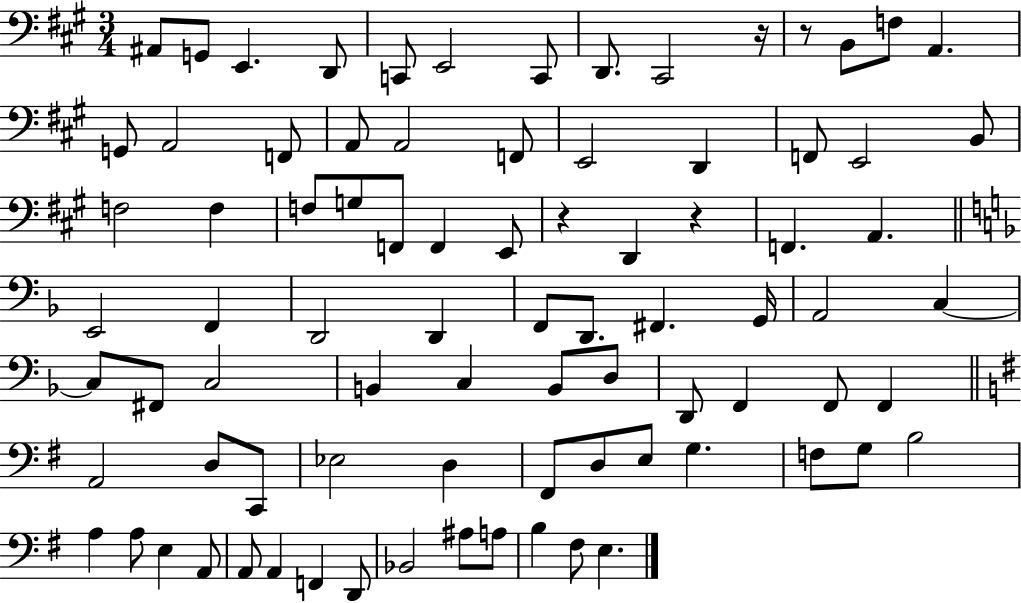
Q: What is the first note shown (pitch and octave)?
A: A#2